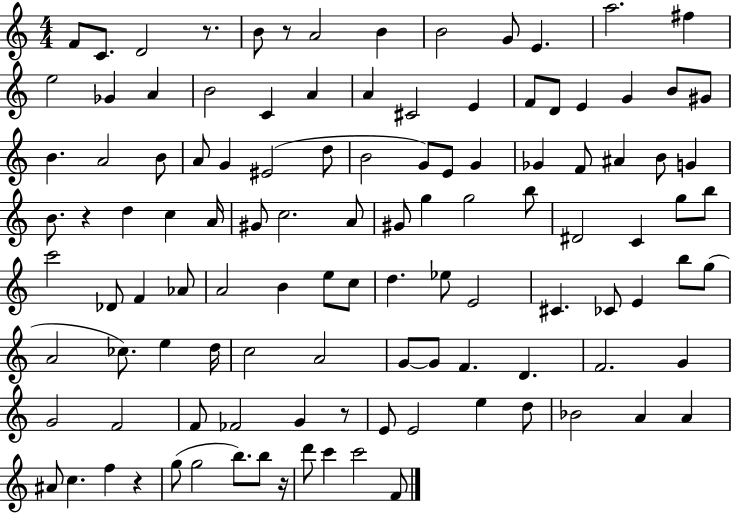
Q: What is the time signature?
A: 4/4